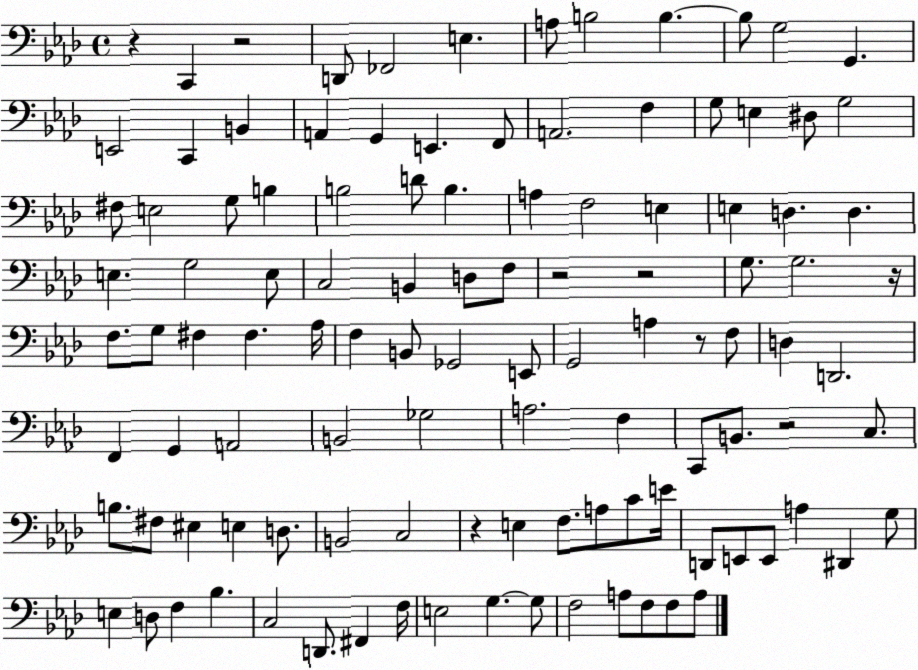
X:1
T:
M:C
L:1/8
K:Ab clef=bass
z2 C,,2 z4 | =D,, _F,,4 =E,3 | =A, =B,4 =B,3- | =B, G,4 G,,3 |
=E,,4 C,,2 =B,,2 | =A,,2 G,,2 =E,,3 F,, | =A,,6 F,2 | G, =E,2 ^D, G,4 |
^F, =E,4 G, =B,2 | =B,4 =D =B,3 | =A,2 F,4 =E,2 | =E,2 =D,3 =D,3 |
=E,3 G,4 =E, | C,4 =B,,2 =D, F, | z4 z4 | G,3/2 G,6 z/2 |
F,3/2 G, ^F,2 ^F,3 A,/2 | F,2 =B,, _G,,4 =E,, | G,,4 =A,2 z F, | =D,2 =D,,6 |
F,,2 G,,2 =A,,4 | =B,,4 _G,4 | =A,6 F,2 | C,, =B,,3/2 z4 C,3/2 |
=B,3/2 ^F, ^E,2 =E,2 =D,3/2 | =B,,4 C,4 | z2 =E,2 F,3/2 =A, C =E/2 | =D,, =E,, =E,, =A,2 ^D,,2 G, |
=E,2 =D, F,2 B,3 | C,4 =D,,3/2 ^F,,2 =F,/2 | =E,4 G,3- G, | F,4 =A, F, F, =A, |]